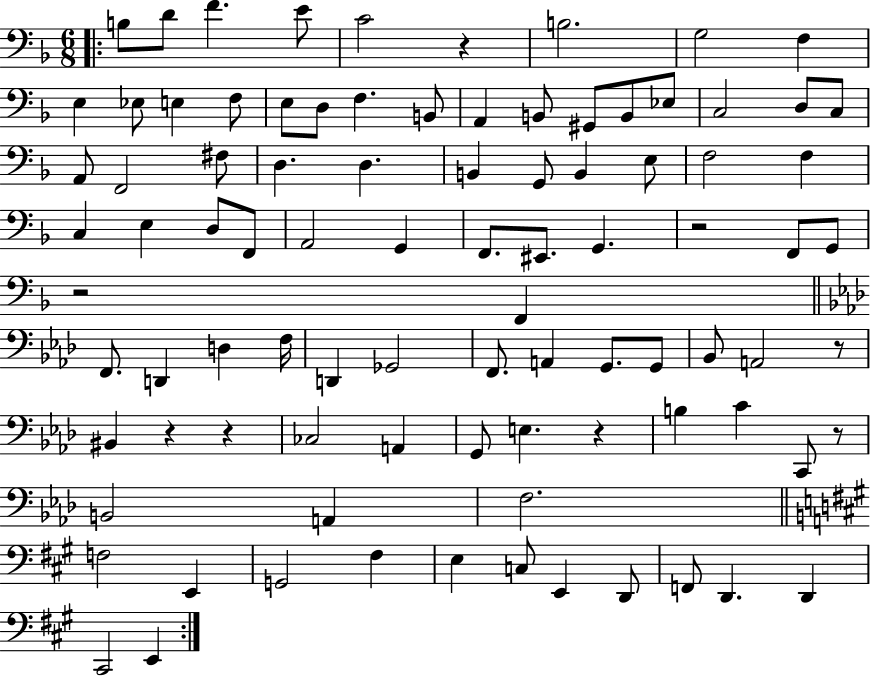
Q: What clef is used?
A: bass